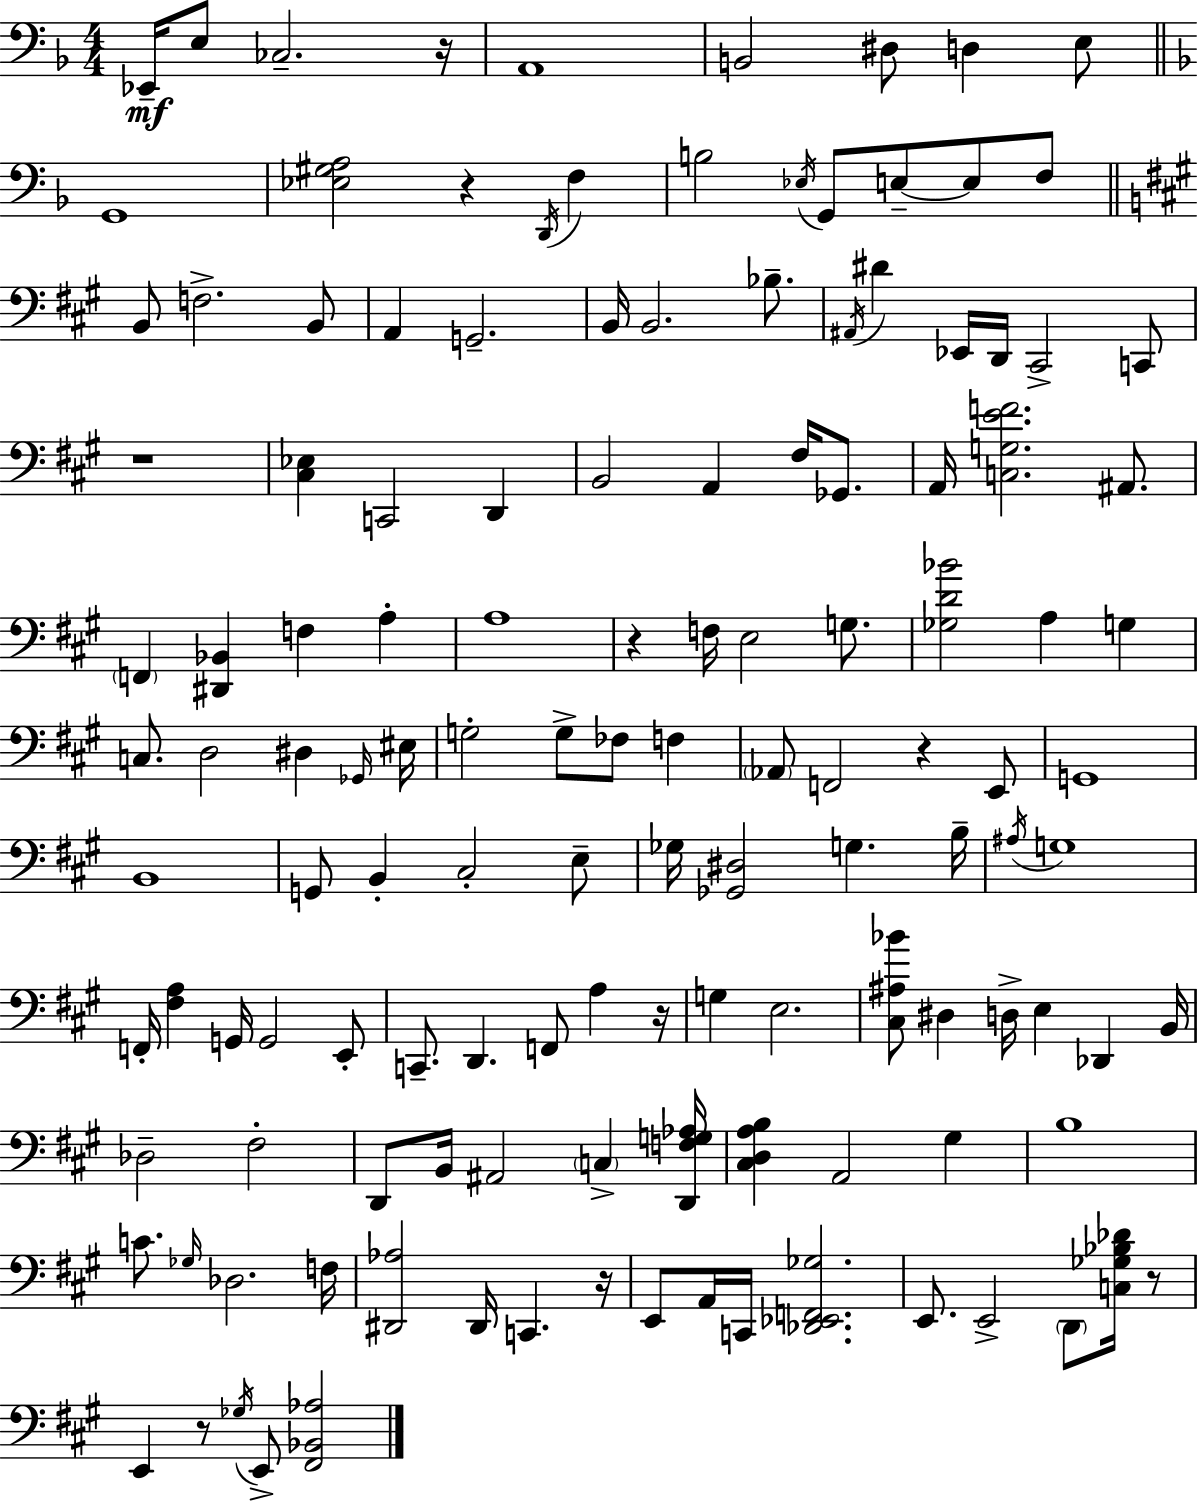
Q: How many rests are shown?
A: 9